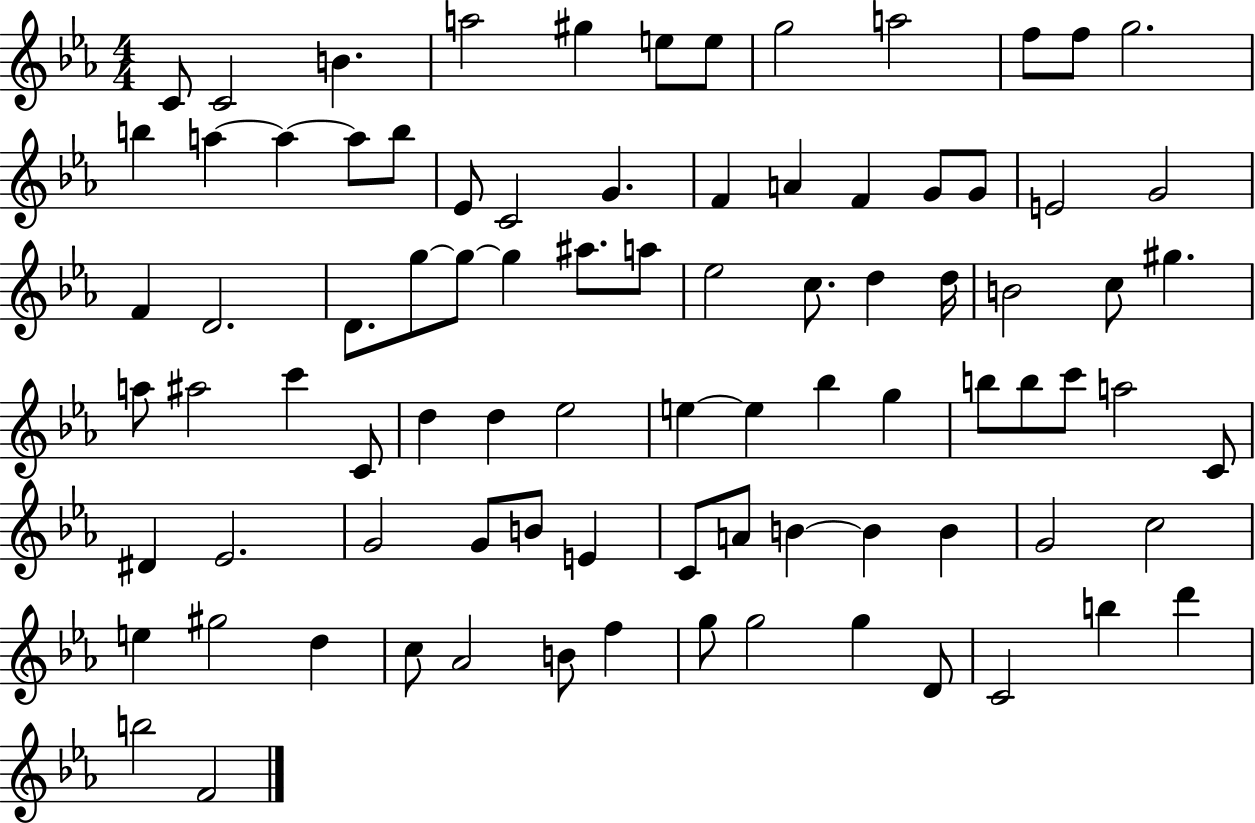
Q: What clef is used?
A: treble